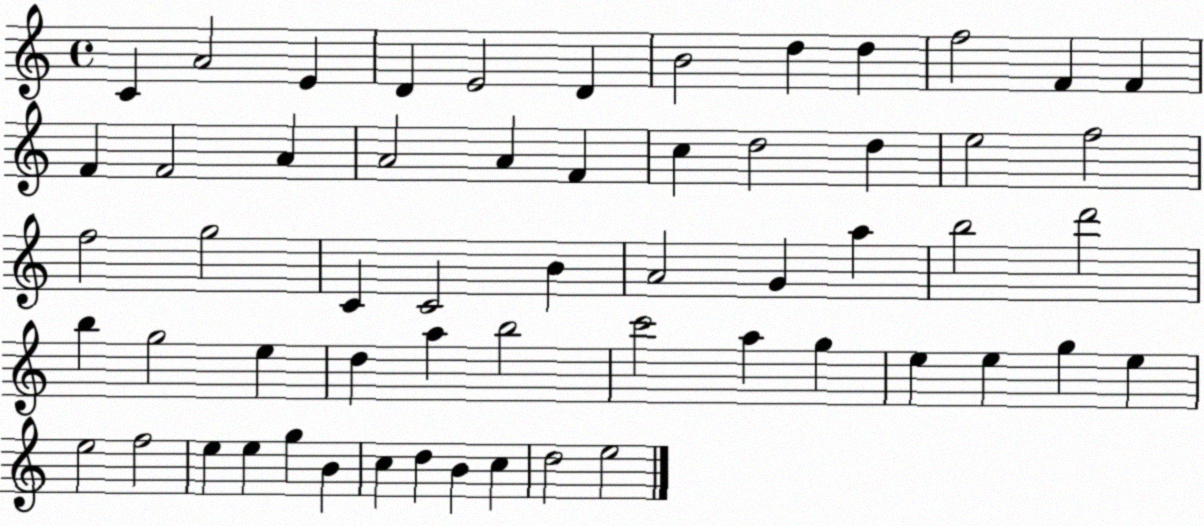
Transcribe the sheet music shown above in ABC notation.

X:1
T:
M:C
L:1/8
K:C
C2 A4 E2 | D2 E4 D2 | B4 d2 d2 | f4 F2 F2 |
F2 F4 A2 | A4 A2 F2 | c2 d4 d2 | e4 f4 |
f4 g4 | C2 C4 B2 | A4 G2 a2 | b4 d'4 |
b2 g4 e2 | d2 a2 b4 | c'4 a2 g2 | e2 e2 g2 e2 |
e4 f4 | e2 e2 g2 B2 | c2 d2 B2 c2 | d4 e4 |]